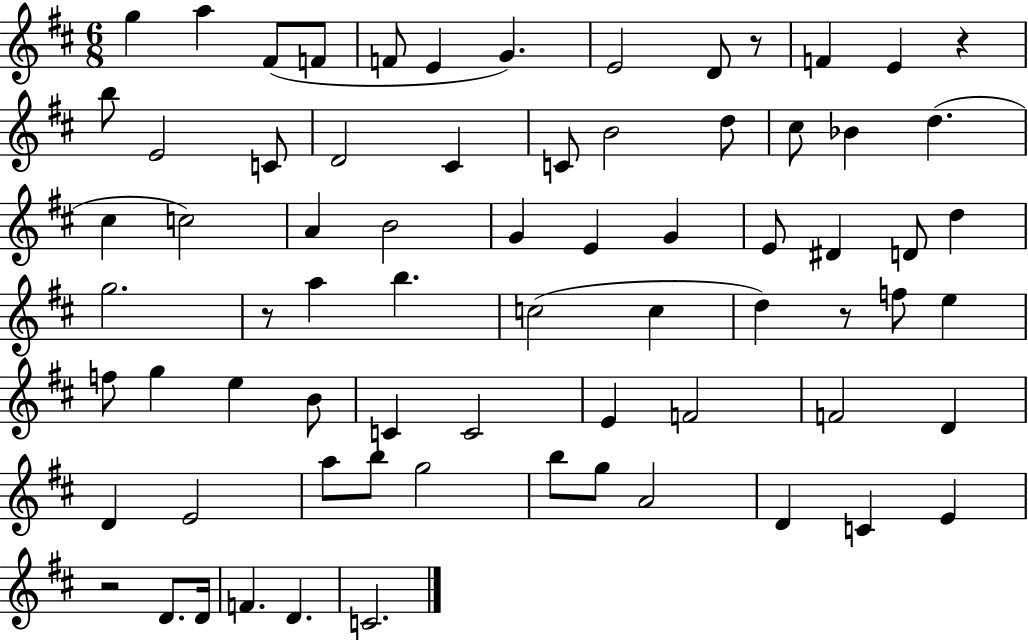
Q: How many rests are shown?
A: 5